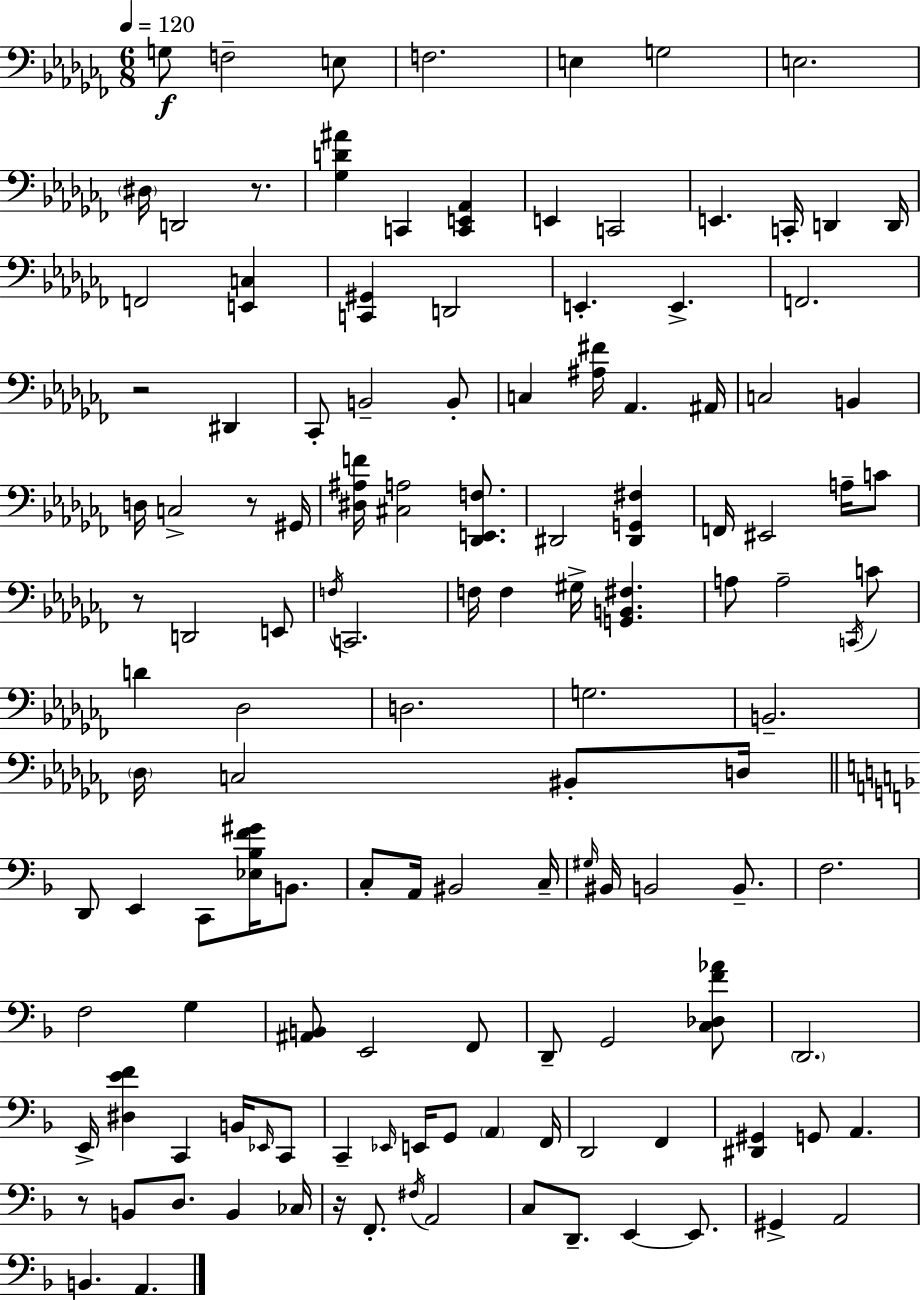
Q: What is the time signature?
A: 6/8